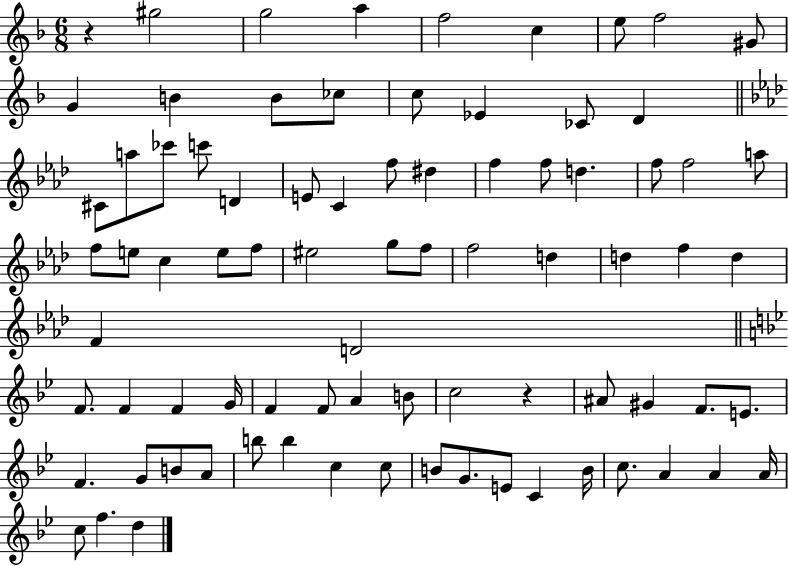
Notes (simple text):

R/q G#5/h G5/h A5/q F5/h C5/q E5/e F5/h G#4/e G4/q B4/q B4/e Cb5/e C5/e Eb4/q Cb4/e D4/q C#4/e A5/e Cb6/e C6/e D4/q E4/e C4/q F5/e D#5/q F5/q F5/e D5/q. F5/e F5/h A5/e F5/e E5/e C5/q E5/e F5/e E#5/h G5/e F5/e F5/h D5/q D5/q F5/q D5/q F4/q D4/h F4/e. F4/q F4/q G4/s F4/q F4/e A4/q B4/e C5/h R/q A#4/e G#4/q F4/e. E4/e. F4/q. G4/e B4/e A4/e B5/e B5/q C5/q C5/e B4/e G4/e. E4/e C4/q B4/s C5/e. A4/q A4/q A4/s C5/e F5/q. D5/q